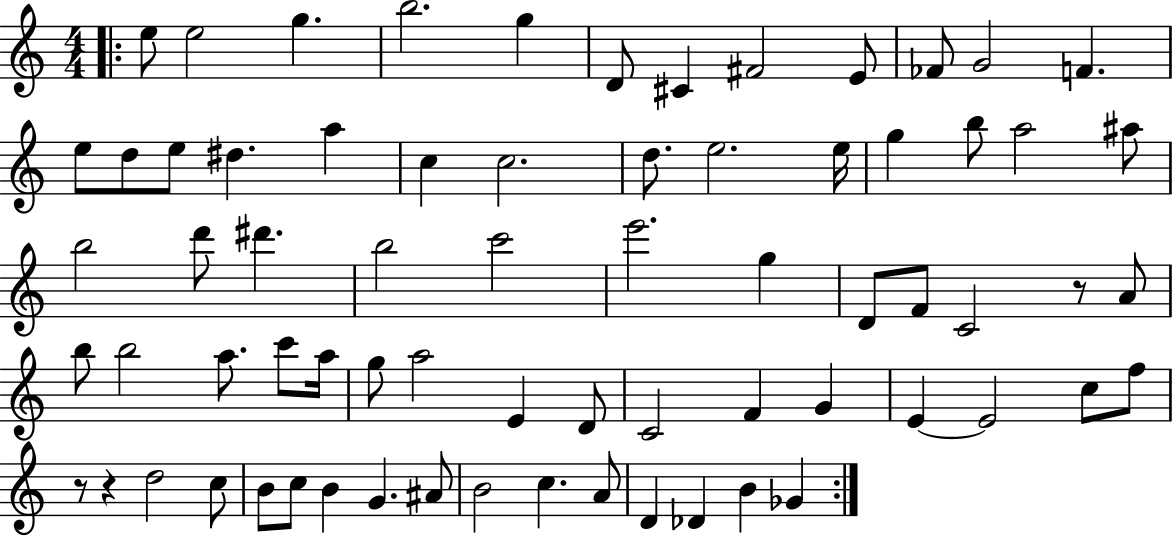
E5/e E5/h G5/q. B5/h. G5/q D4/e C#4/q F#4/h E4/e Fb4/e G4/h F4/q. E5/e D5/e E5/e D#5/q. A5/q C5/q C5/h. D5/e. E5/h. E5/s G5/q B5/e A5/h A#5/e B5/h D6/e D#6/q. B5/h C6/h E6/h. G5/q D4/e F4/e C4/h R/e A4/e B5/e B5/h A5/e. C6/e A5/s G5/e A5/h E4/q D4/e C4/h F4/q G4/q E4/q E4/h C5/e F5/e R/e R/q D5/h C5/e B4/e C5/e B4/q G4/q. A#4/e B4/h C5/q. A4/e D4/q Db4/q B4/q Gb4/q